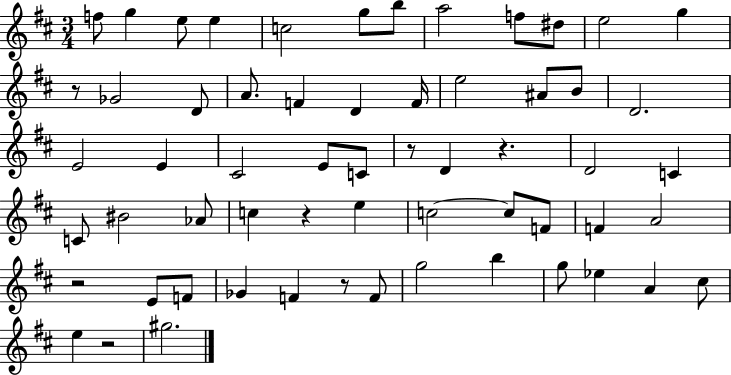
{
  \clef treble
  \numericTimeSignature
  \time 3/4
  \key d \major
  f''8 g''4 e''8 e''4 | c''2 g''8 b''8 | a''2 f''8 dis''8 | e''2 g''4 | \break r8 ges'2 d'8 | a'8. f'4 d'4 f'16 | e''2 ais'8 b'8 | d'2. | \break e'2 e'4 | cis'2 e'8 c'8 | r8 d'4 r4. | d'2 c'4 | \break c'8 bis'2 aes'8 | c''4 r4 e''4 | c''2~ c''8 f'8 | f'4 a'2 | \break r2 e'8 f'8 | ges'4 f'4 r8 f'8 | g''2 b''4 | g''8 ees''4 a'4 cis''8 | \break e''4 r2 | gis''2. | \bar "|."
}